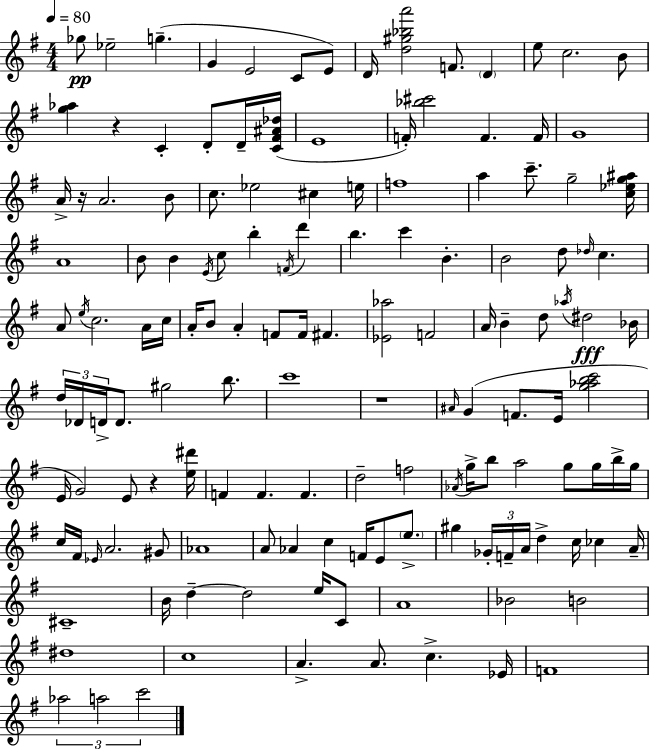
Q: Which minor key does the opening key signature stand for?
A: E minor